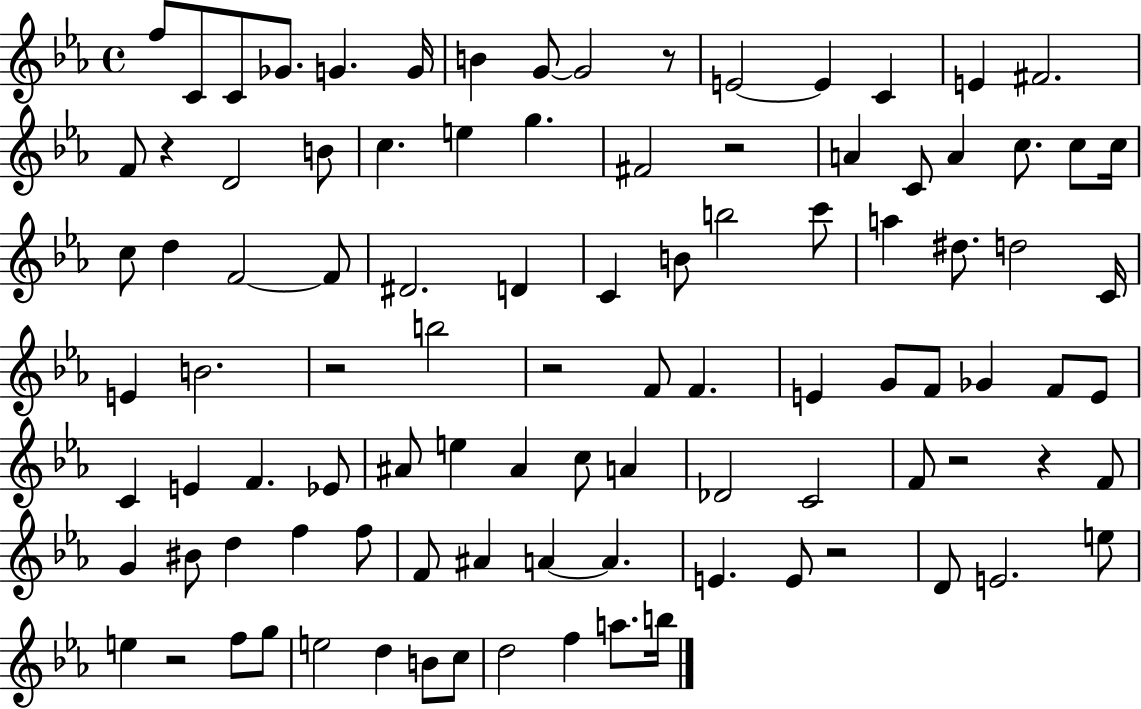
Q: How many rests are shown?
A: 9